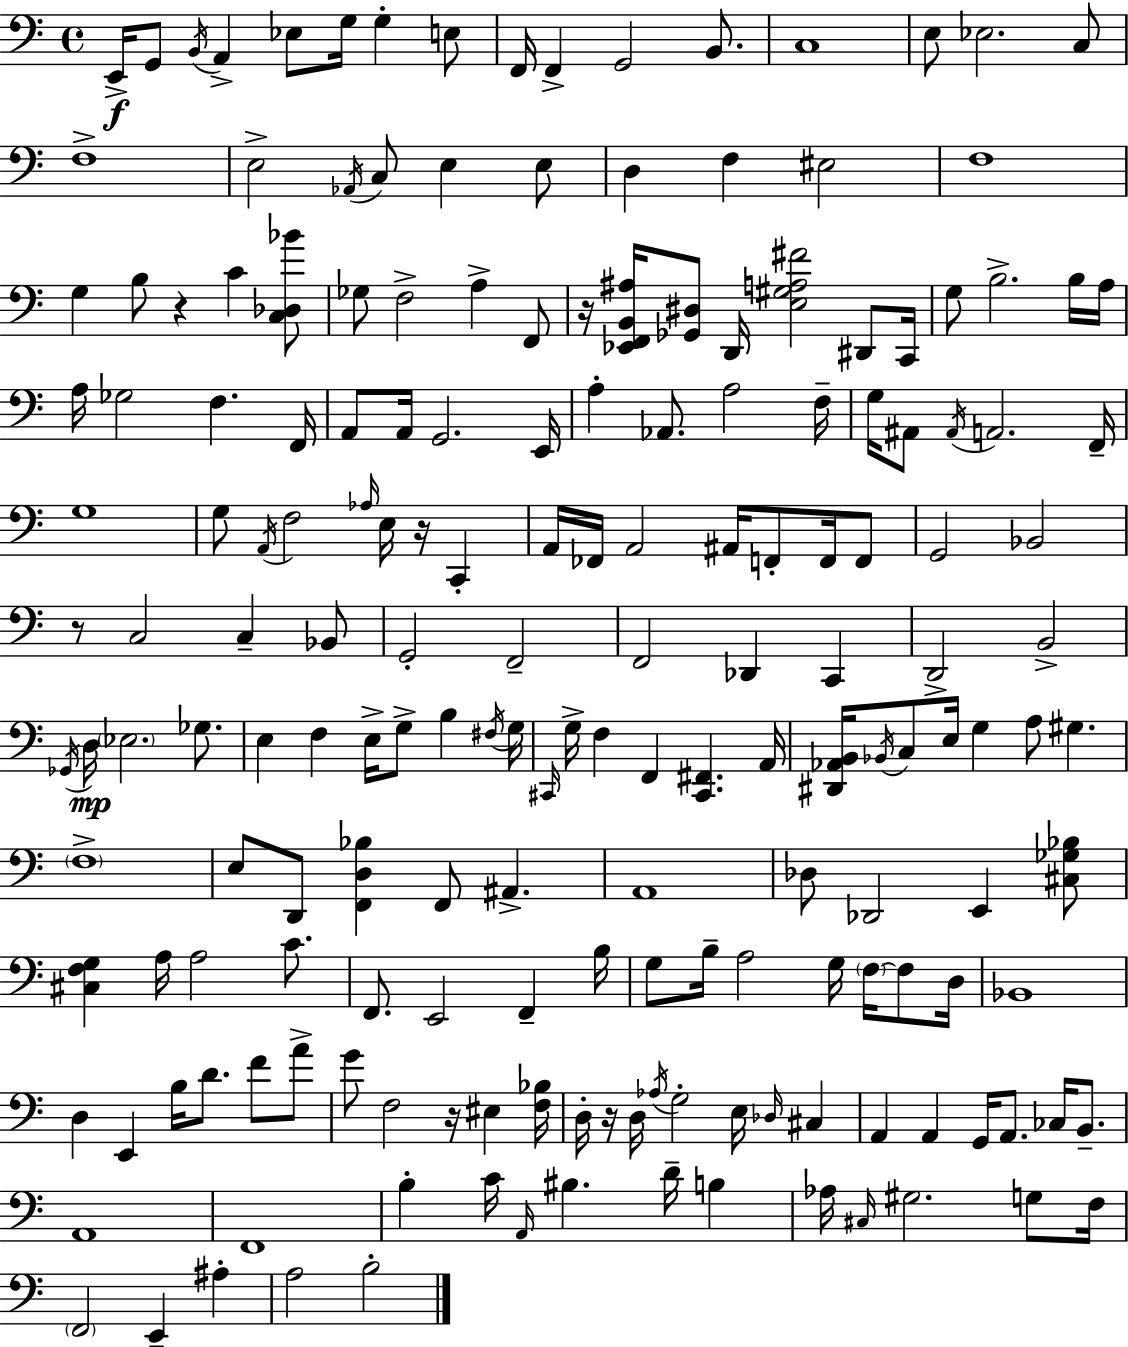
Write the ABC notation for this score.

X:1
T:
M:C
L:1/8
K:Am clef=bass
!f!!accent!E,,/2 G,, {/B,,/2} !accent!A,,2 _E, G,/2 .G,2 =E, | F,,/2 !accent!F,,2 G,,4 B,,3/2 | C,8 | E, _E,6 C, |
!accent!F,8 | !accent!E,4 {/_A,,/2} C, E,2 E, | D,2 F,2 ^E,4 | F,8 |
G,2 B, z2 C2 [C,_D,_B] | _G, !accent!F,4 !accent!A,2 F,, | z/2 [_E,,F,,B,,^A,]/2 [_G,,^D,] =D,,/2 [=E,^G,=A,^F]4 ^D,, C,,/2 | G, !accent!B,6 B,/2 A,/2 |
A,/2 _G,4 F,3 F,,/2 | A,, A,,/2 G,,6 E,,/2 | .A,2 _A,,3/2 =A,4 !tenuto!F,/2 | G,/2 ^A,, {/^A,,/2} =A,,6 !tenuto!F,,/2 |
G,8 | G, {/A,,/2} F,4 {_A,/2} E,/2 z/2 .C,,2 | A,,/2 _F,,/2 A,,4 ^A,,/2 .=F,, =F,,/2 =F,, | G,,4 _B,,4 |
z C,4 !tenuto!C,2 _B,, | .G,,4 !tenuto!F,,4 | F,,4 _D,,2 C,,2 | !accent!D,,4 !accent!B,,4 |
{/_G,,/2} !mp!D,/2 _E,6 _G,3/2 | E,2 F,2 !accent!E,/2 !accent!G, B,2 {/^F,/2} G,/2 | {^C,,/2} !accent!G,/2 F,2 F,,2 [^C,,^F,,]3 A,,/2 | [^D,,_A,,B,,]/2 {/_B,,/2} C, E,/2 G,2 =A, ^G,3 |
!accent!F,8 | E, D,, [F,,D,_B,]2 F,, !accent!^A,,3 | A,,8 | _D, _D,,4 E,,2 [^C,_G,_B,] |
[^C,F,G,]2 A,/2 A,4 =C3/2 | F,,3/2 E,,4 !tenuto!F,,2 B,/2 | G, !tenuto!B,/2 A,4 G,/2 F,/2- F, D,/2 | _B,,8 |
D,2 E,,2 B,/2 D3/2 F !accent!A | G F,4 z/2 ^E,2 [F,_B,]/2 | .D,/2 z/2 D,/2 {/_A,/2} .G,4 E,/2 {_D,/2} ^C,2 | A,,2 A,,2 G,,/2 A,,3/2 _C,/2 !tenuto!B,,3/2 |
A,,8 | F,,8 | .B,2 C/2 {A,,/2} ^B,3 !tenuto!D/2 =B,2 | _A,/2 {^C,/2} ^G,6 =G, F,/2 |
F,,4 !tenuto!E,,2 .^A,2 | A,4 .B,4 |]